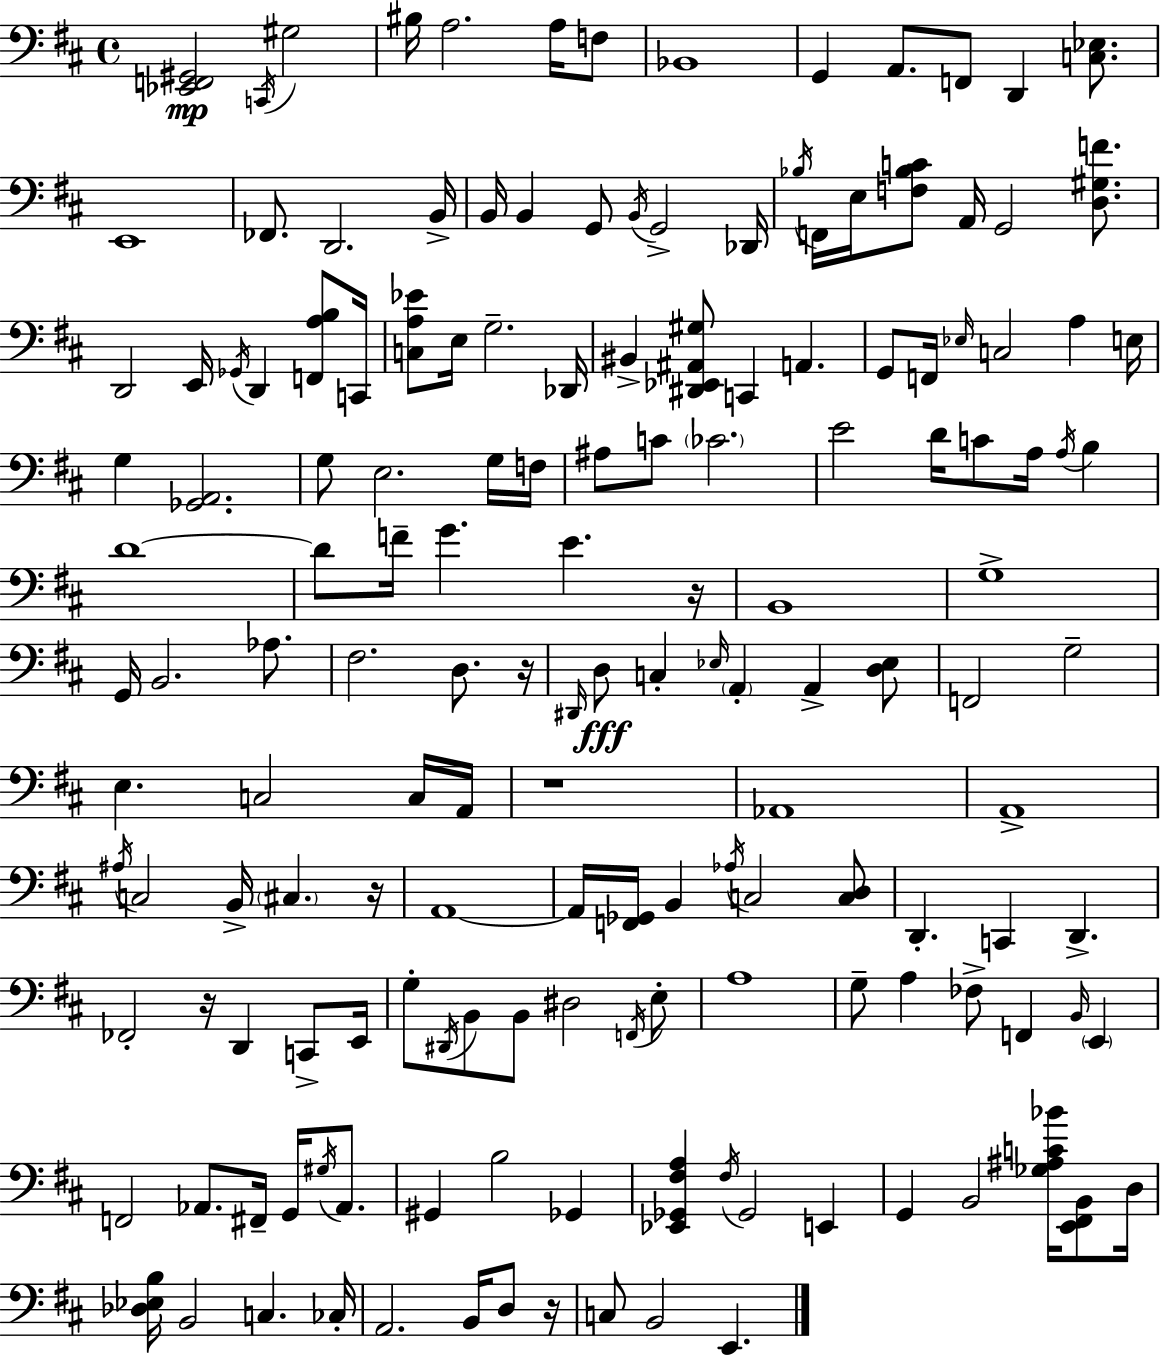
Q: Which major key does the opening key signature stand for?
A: D major